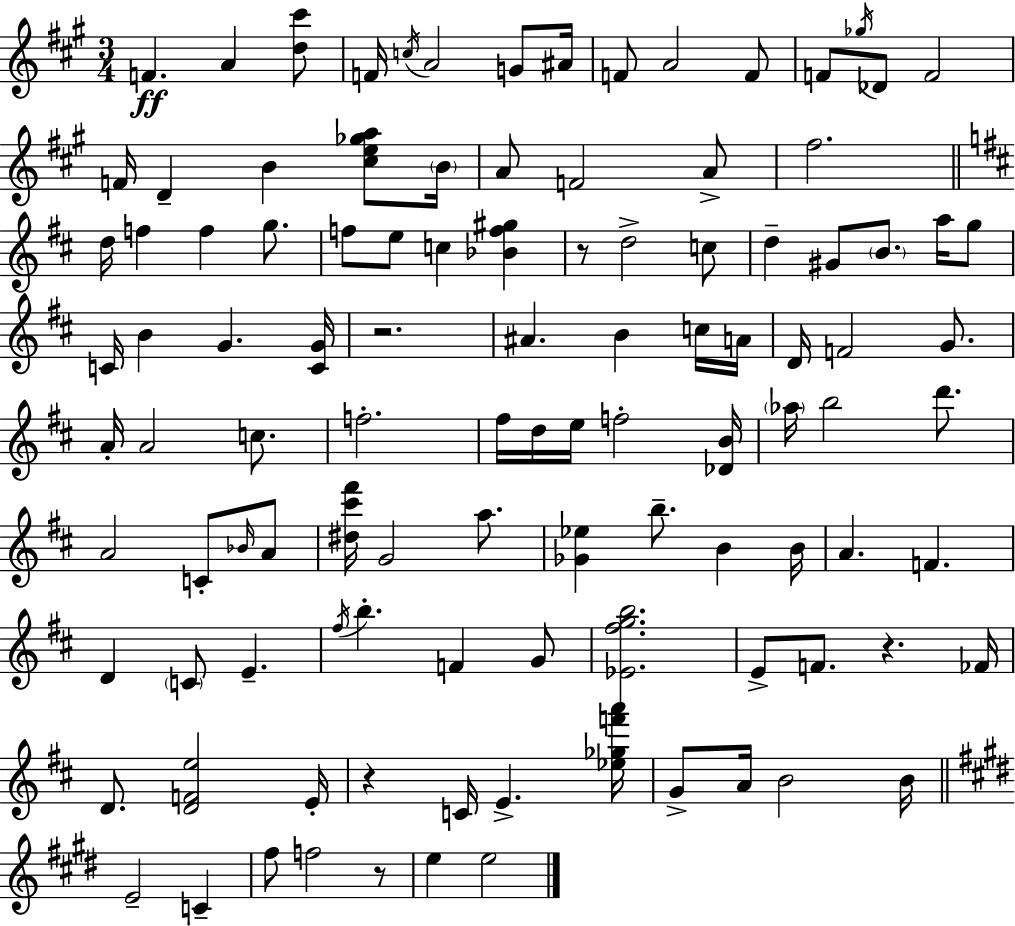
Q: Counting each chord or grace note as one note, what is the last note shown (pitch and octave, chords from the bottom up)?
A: E5